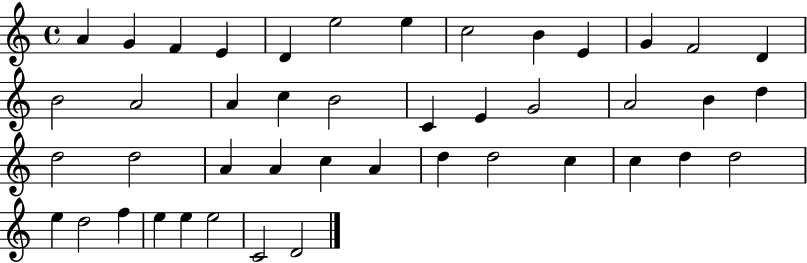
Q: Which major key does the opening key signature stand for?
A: C major